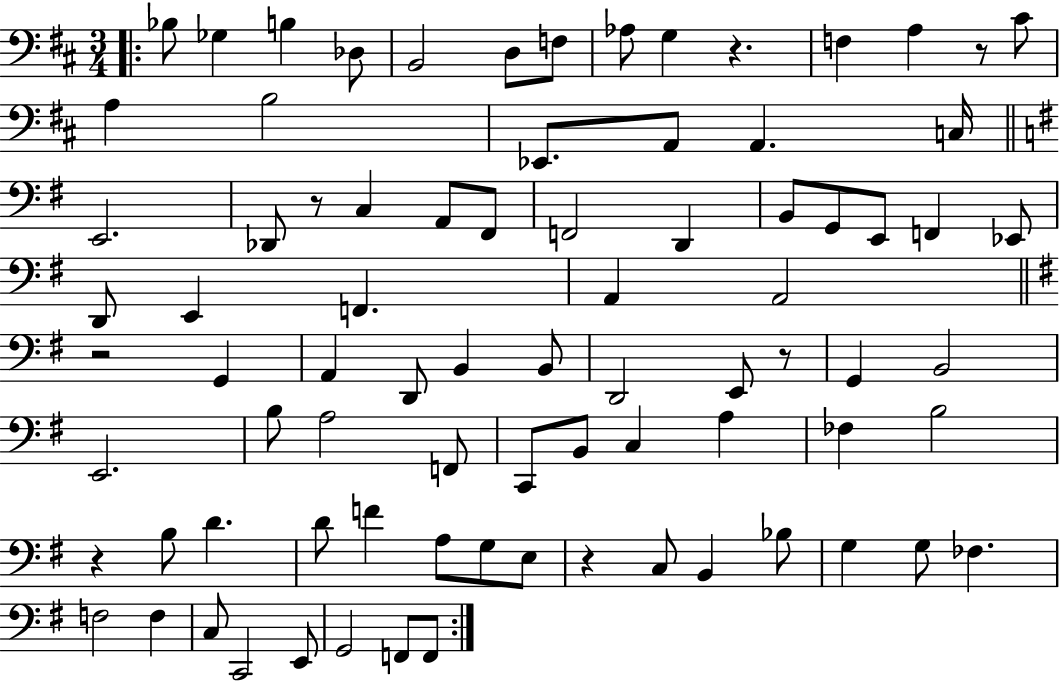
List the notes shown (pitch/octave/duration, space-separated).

Bb3/e Gb3/q B3/q Db3/e B2/h D3/e F3/e Ab3/e G3/q R/q. F3/q A3/q R/e C#4/e A3/q B3/h Eb2/e. A2/e A2/q. C3/s E2/h. Db2/e R/e C3/q A2/e F#2/e F2/h D2/q B2/e G2/e E2/e F2/q Eb2/e D2/e E2/q F2/q. A2/q A2/h R/h G2/q A2/q D2/e B2/q B2/e D2/h E2/e R/e G2/q B2/h E2/h. B3/e A3/h F2/e C2/e B2/e C3/q A3/q Fb3/q B3/h R/q B3/e D4/q. D4/e F4/q A3/e G3/e E3/e R/q C3/e B2/q Bb3/e G3/q G3/e Fb3/q. F3/h F3/q C3/e C2/h E2/e G2/h F2/e F2/e